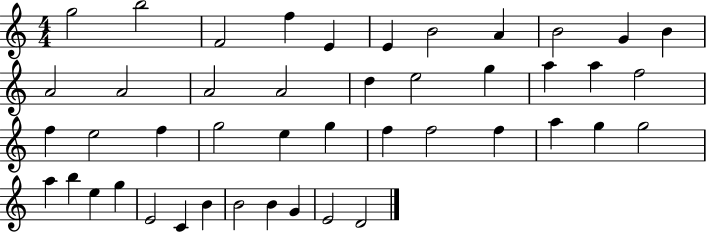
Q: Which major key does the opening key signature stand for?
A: C major